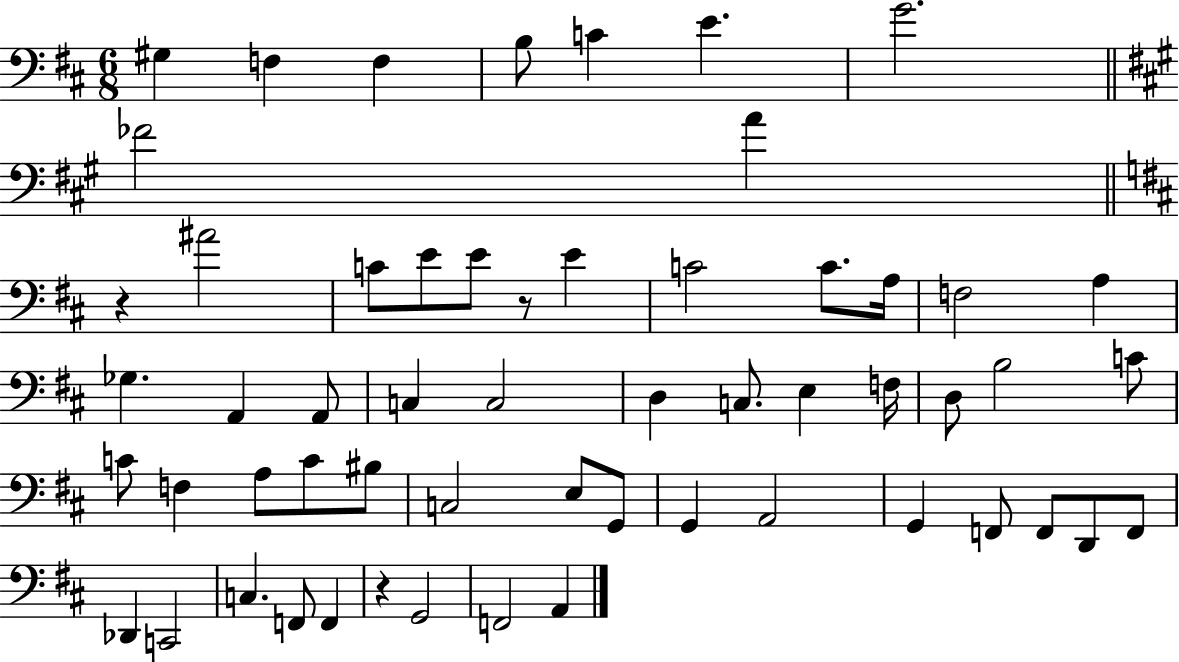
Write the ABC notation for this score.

X:1
T:
M:6/8
L:1/8
K:D clef=bass
^G,2 =F,2 =F,2 | B, =C2 E3 | G6 ||
K:A clef=bass
_F4 A2 ||
K:D clef=bass
z2 ^A4 | =C E E z E2 | =C4 =C3/2 A,/2 | =F,4 A,2 |
_G,3 A,,2 A,, | =C,2 =C,4 | D,2 =C,3/2 E,2 =F,/2 | D, B,4 =C |
=C =F,2 A, =C ^B, | =C,4 E, G,, | G,,2 A,,4 | G,,2 =F,, =F,, D,, =F,, |
_D,,2 =C,,4 | =C,3 =F,, =F,,2 | z2 G,,4 | =F,,4 A,,2 |]